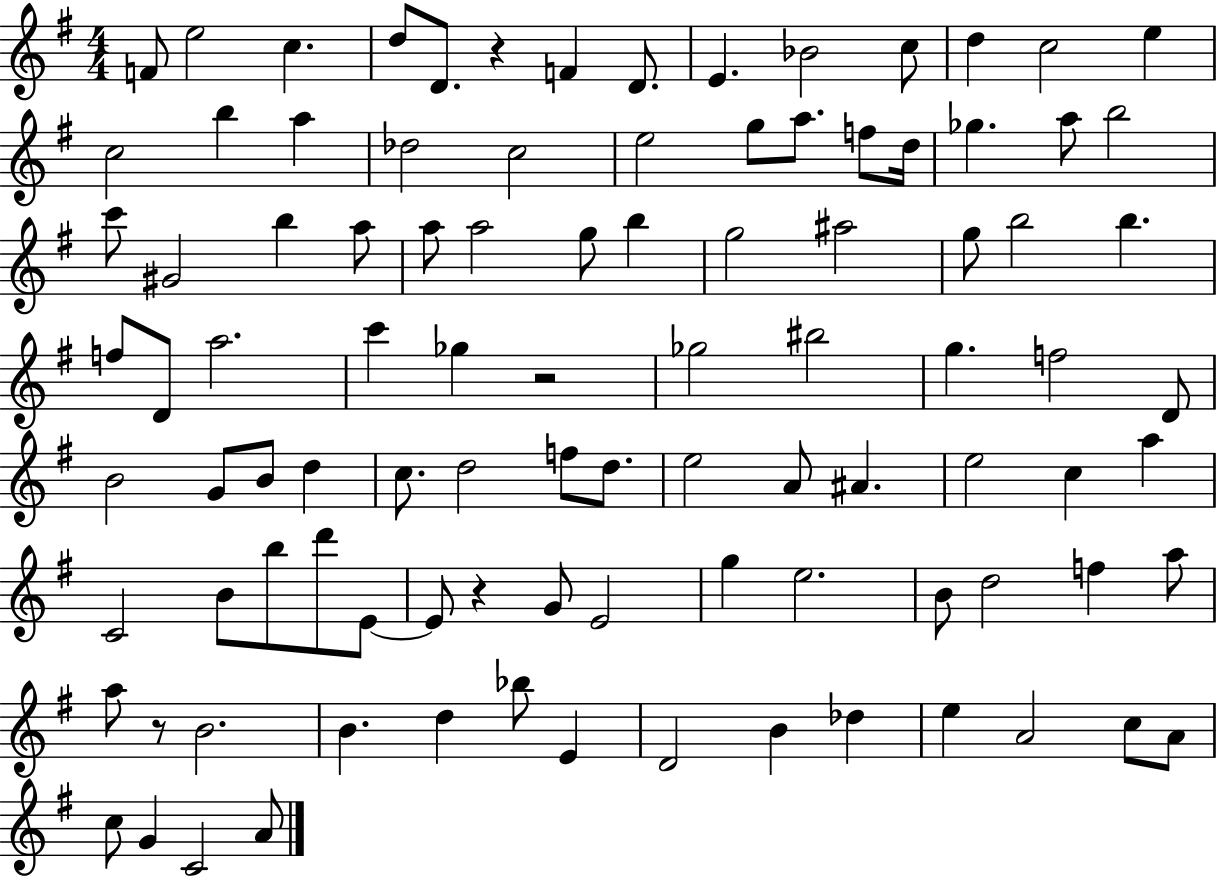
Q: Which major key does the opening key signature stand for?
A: G major